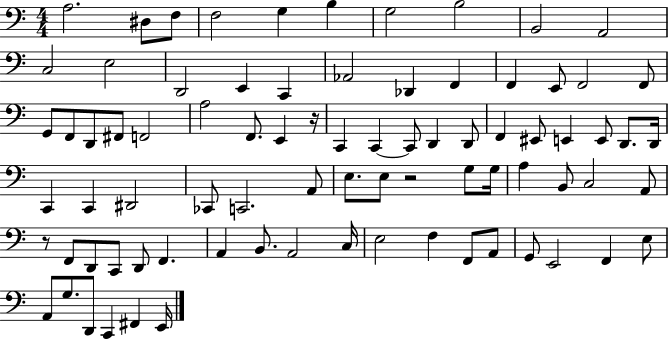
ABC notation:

X:1
T:
M:4/4
L:1/8
K:C clef=bass
A,6 ^D, F, | F,4 G,2 B,2 | G,4 B,4 | B,,4 A,,4 |
C,4 E,4 | D,,4 E,,2 C,,2 | _A,,4 _D,,2 F,,2 | F,,2 E,, F,,4 F,, |
G,, F,, D,, ^F,, =F,,4 | A,4 F,,3/2 E,,2 z/2 | C,,2 C,,2- C,, D,,2 D,, | F,,2 ^E,, =E,,2 =E,, D,,3/2 D,,/2 |
C,,2 C,,2 ^D,,4 | _C,, =C,,6 A,, | E,3/2 E, z4 G, G,/2 | A,2 B,, C,4 A,, |
z F,, D,, C,, D,, F,,3 | A,,2 B,,3/2 A,,4 C,/2 | E,4 F,2 F,, A,, | G,, E,,4 F,,2 E, |
A,, G,3/2 D,, C,,2 ^F,,2 E,,/2 |]